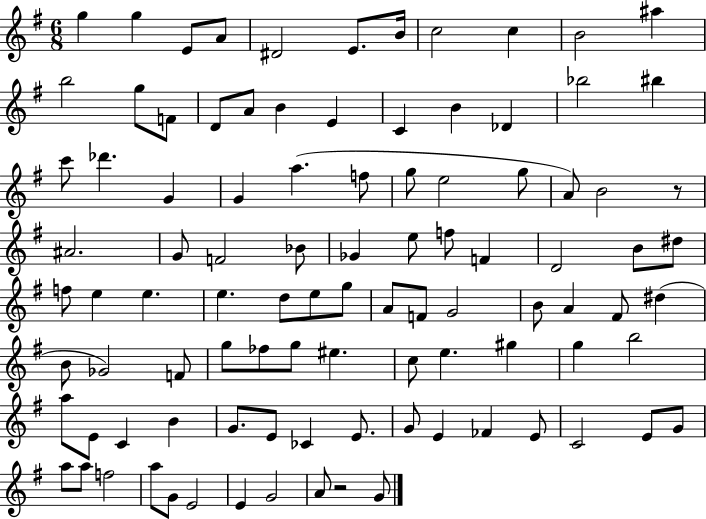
X:1
T:
M:6/8
L:1/8
K:G
g2 g2 E A | ^D4 E3/2 B/2 | c4 c2 | B4 ^a2 |
b4 g =F | D A B2 E2 | C2 B2 _D2 | _b4 ^b2 |
c' _d'3 G2 | G2 (a3 =f | g e4 g | A) B4 z |
^A6 | G =F4 _B | _G2 e =f =F2 | D4 B ^d |
=f e2 e3 | e3 d e g | A =F G4 | B A2 F (^d2 |
B _G4) =F | g _f g ^e3 | c e3 ^g2 | g2 b4 |
a E C2 B2 | G3/2 E _C2 E3/2 | G E2 _F2 E | C4 E G |
a a =f4 | a G E4 | E2 G4 | A z4 G |]